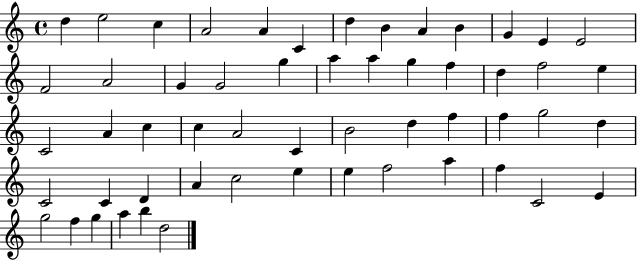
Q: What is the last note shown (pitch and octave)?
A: D5